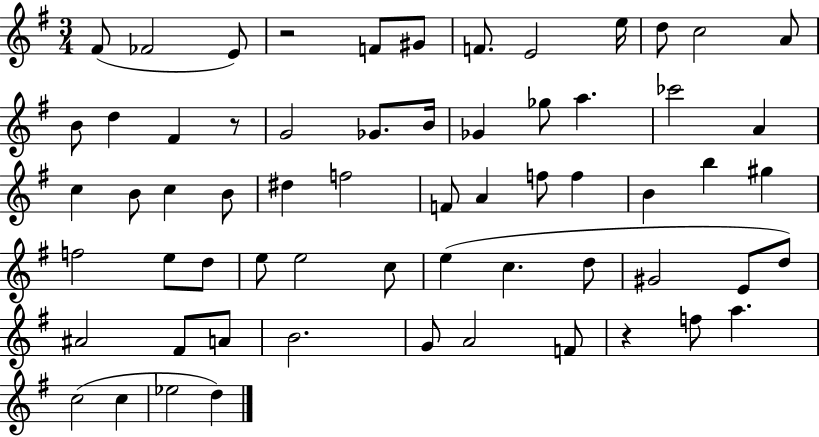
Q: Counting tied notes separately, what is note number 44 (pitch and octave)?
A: D5